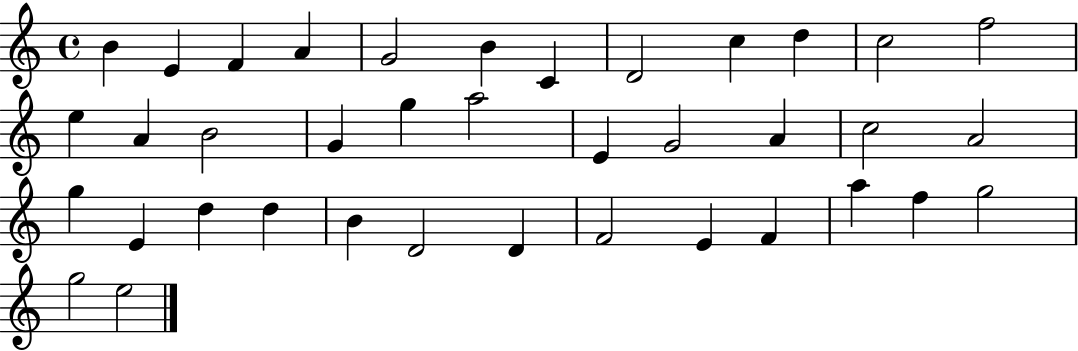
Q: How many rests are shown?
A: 0